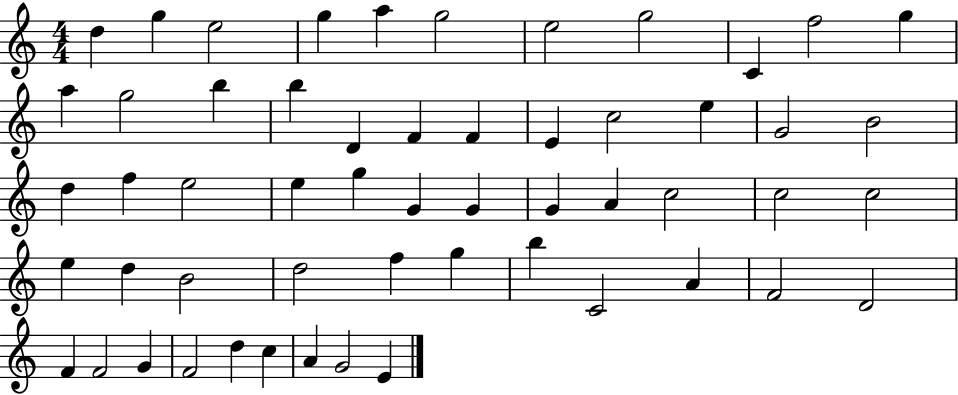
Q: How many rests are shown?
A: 0